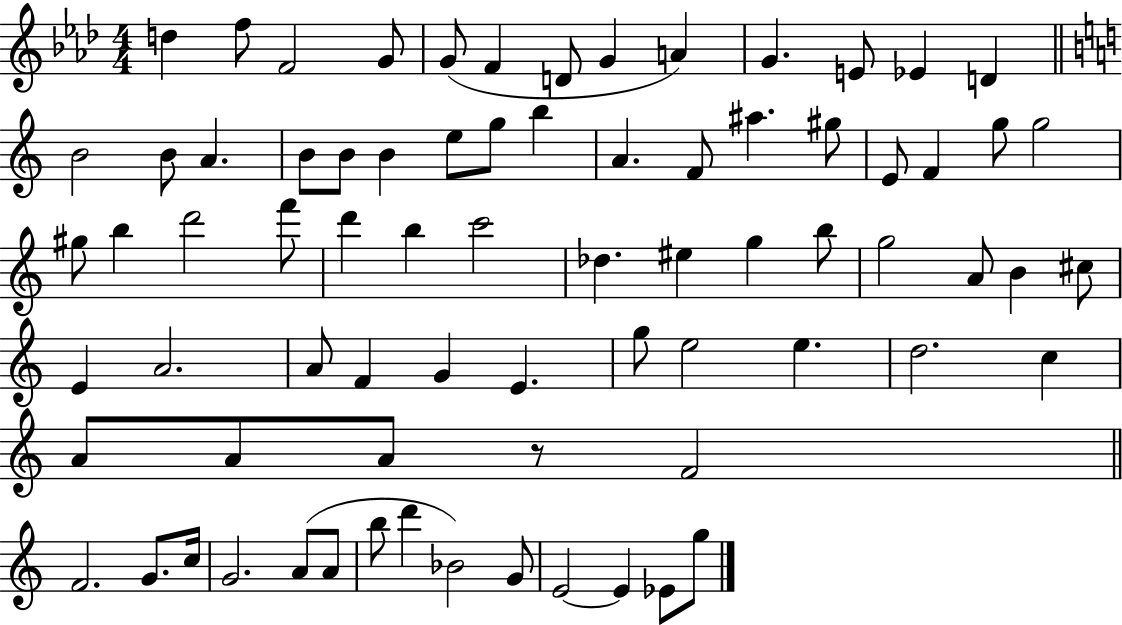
{
  \clef treble
  \numericTimeSignature
  \time 4/4
  \key aes \major
  d''4 f''8 f'2 g'8 | g'8( f'4 d'8 g'4 a'4) | g'4. e'8 ees'4 d'4 | \bar "||" \break \key c \major b'2 b'8 a'4. | b'8 b'8 b'4 e''8 g''8 b''4 | a'4. f'8 ais''4. gis''8 | e'8 f'4 g''8 g''2 | \break gis''8 b''4 d'''2 f'''8 | d'''4 b''4 c'''2 | des''4. eis''4 g''4 b''8 | g''2 a'8 b'4 cis''8 | \break e'4 a'2. | a'8 f'4 g'4 e'4. | g''8 e''2 e''4. | d''2. c''4 | \break a'8 a'8 a'8 r8 f'2 | \bar "||" \break \key c \major f'2. g'8. c''16 | g'2. a'8( a'8 | b''8 d'''4 bes'2) g'8 | e'2~ e'4 ees'8 g''8 | \break \bar "|."
}